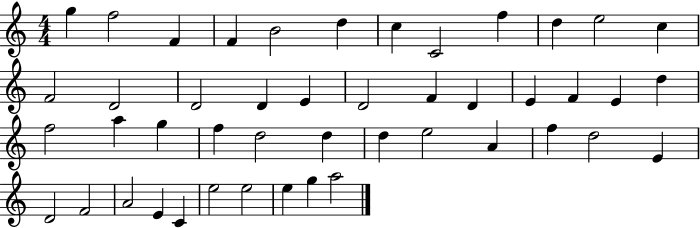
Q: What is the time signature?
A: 4/4